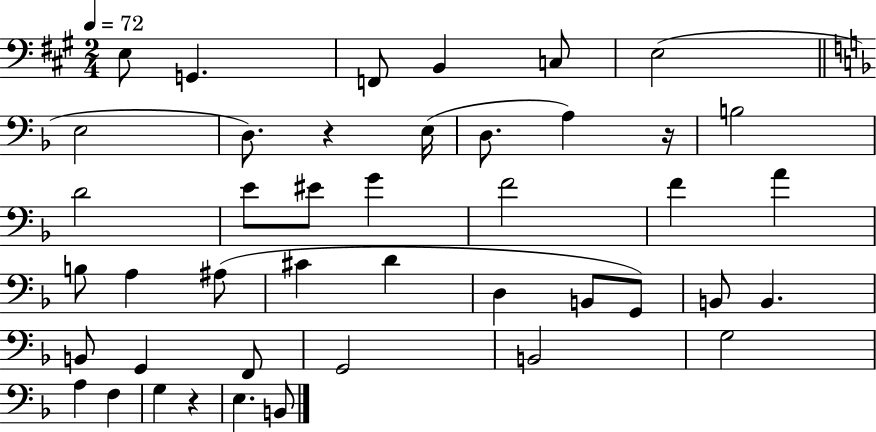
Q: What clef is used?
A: bass